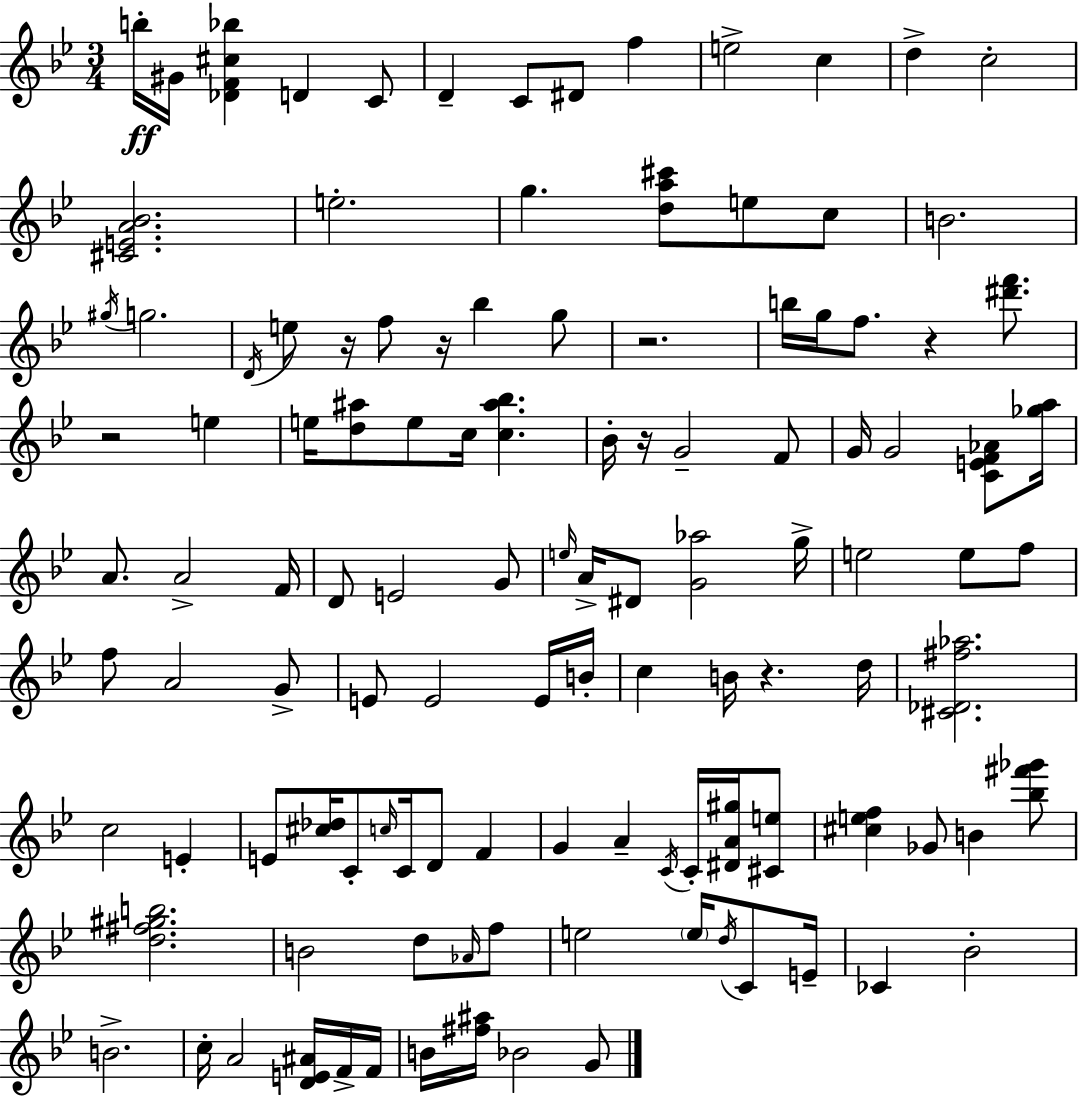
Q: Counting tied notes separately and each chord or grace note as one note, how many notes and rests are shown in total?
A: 117